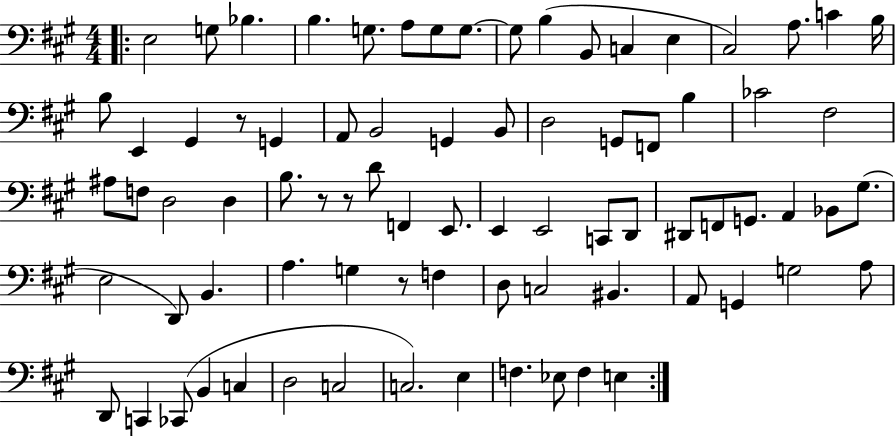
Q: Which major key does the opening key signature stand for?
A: A major